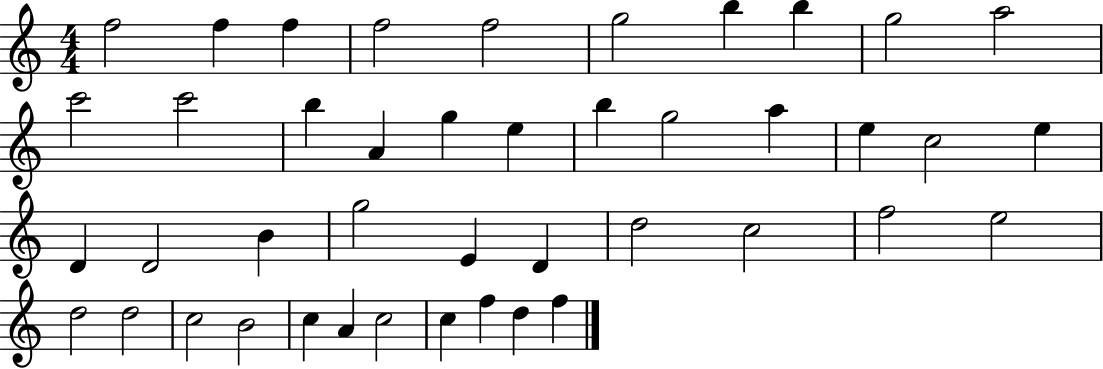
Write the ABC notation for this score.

X:1
T:
M:4/4
L:1/8
K:C
f4 f2 f2 | f4 f4 | g4 b2 b2 | g4 a4 |
c'4 c'4 | b2 A2 g2 e2 | b2 g4 a2 | e2 c4 e2 |
D2 D4 B2 | g4 E2 D2 | d4 c4 | f4 e4 |
d4 d4 | c4 B4 | c2 A2 c4 | c2 f2 d2 f2 |]